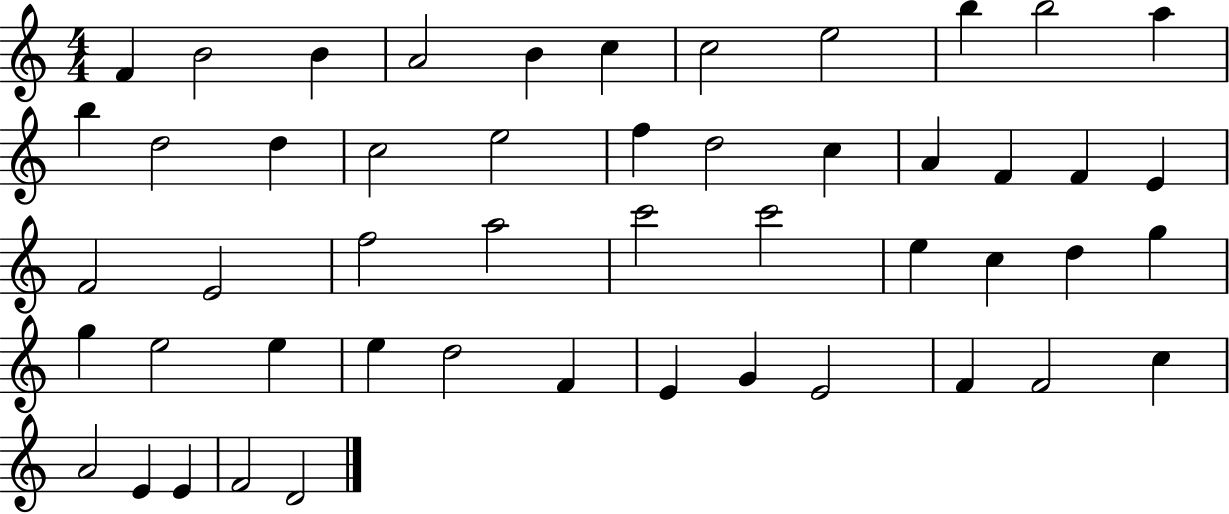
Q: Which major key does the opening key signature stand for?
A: C major